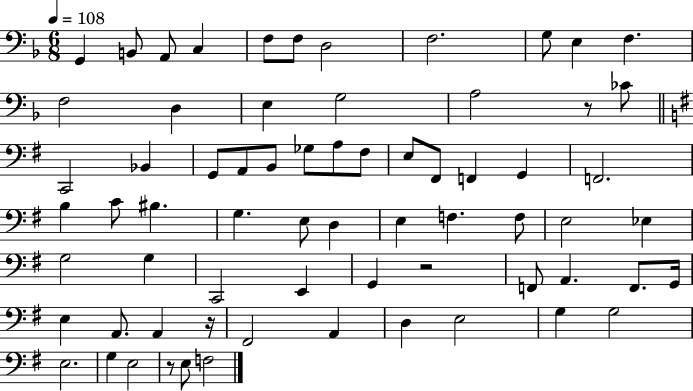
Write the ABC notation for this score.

X:1
T:
M:6/8
L:1/8
Q:1/4=108
K:F clef=bass
G,,2 =B,, A,, C,2 | F, F, D,4 | F,6 | G, E,2 F,3 |
F,4 D,2 | E,2 G,4 | A,4 z _C ||
K:Em clef=bass
C,,4 _B,,2 | G,, A,, B,, _G, A, F, | E, F,, =F,,2 G,,2 | =F,,6 |
B,2 C ^B,3 | G,3 E, D,2 | E,2 =F,3 =F, | E,4 _E,2 |
G,4 G,2 | C,,4 E,,2 | G,,2 z4 | =F,, A,,3 =F,,3/2 G,,/2 |
E,2 A,,3/2 A,,2 z/2 | F,,4 A,,2 | D,2 E,4 | G,2 G,4 |
E,6 | G,2 E,4 | z E, =F,4 |]